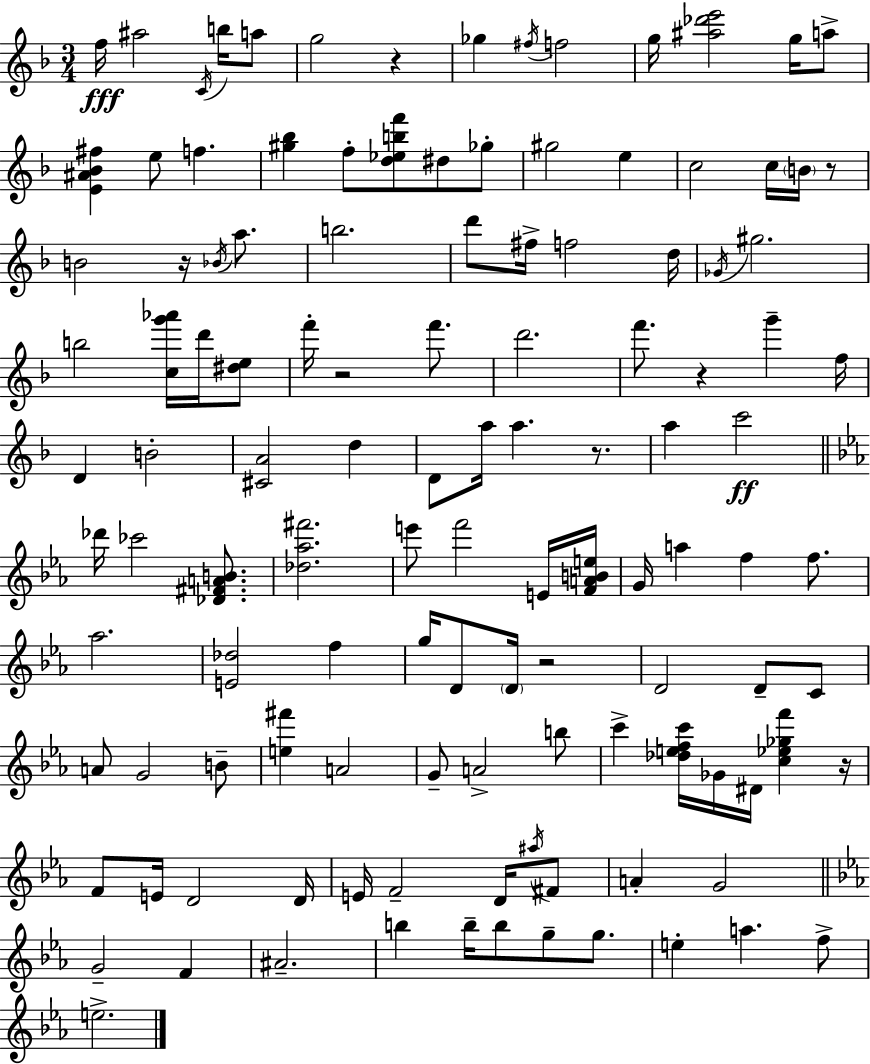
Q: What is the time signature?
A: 3/4